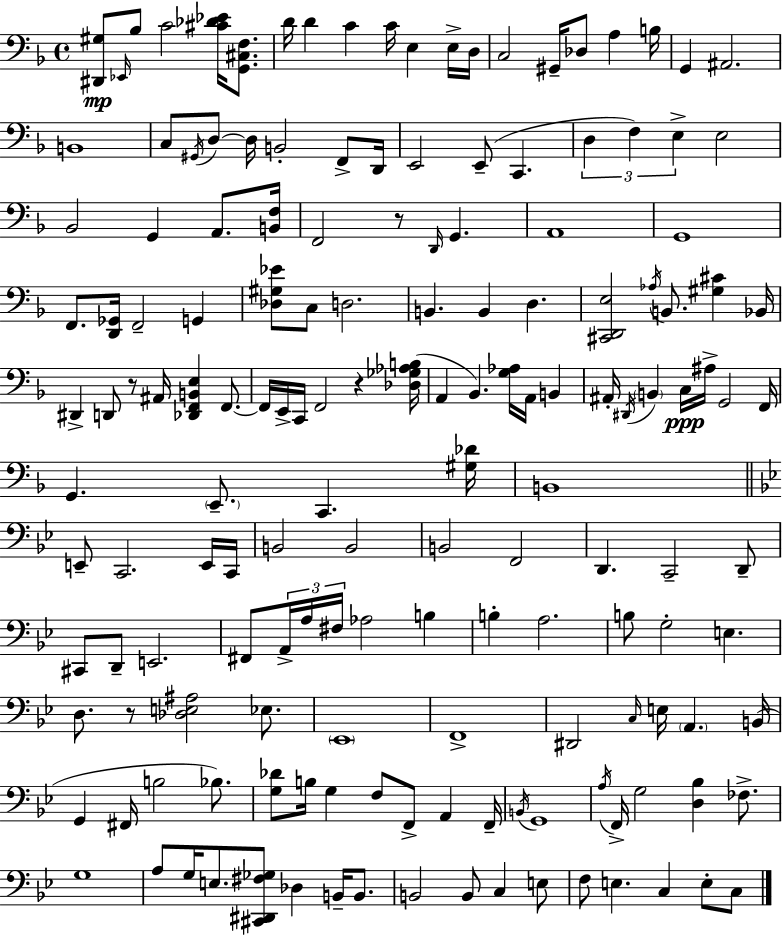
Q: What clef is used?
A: bass